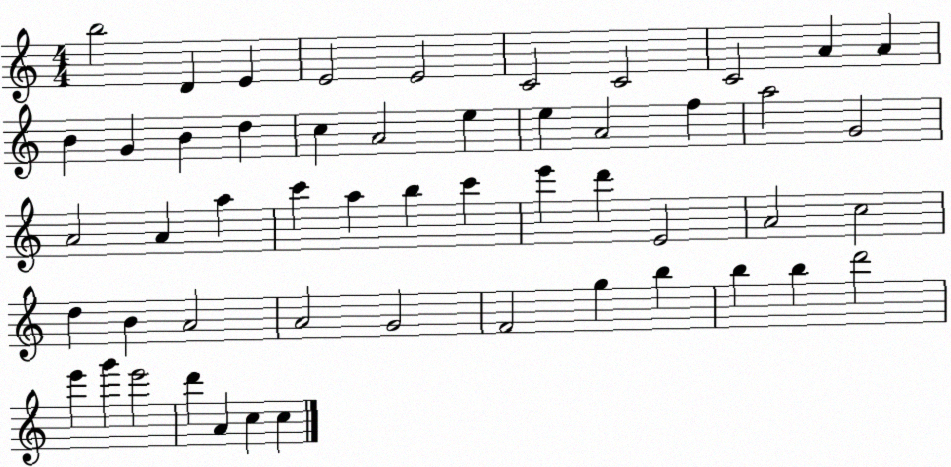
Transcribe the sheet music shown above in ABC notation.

X:1
T:
M:4/4
L:1/8
K:C
b4 D2 E2 | E4 E4 | C4 C4 | C4 A2 A2 |
B2 G2 B2 d2 | c2 A4 e2 | e2 A4 f2 | a4 G4 |
A4 A2 a2 | c'2 a2 b2 c'2 | e'2 d'2 E4 | A4 c4 |
d2 B2 A4 | A4 G4 | F4 g2 b2 | b2 b2 d'4 |
e'2 g'2 e'4 | d'2 A2 c2 c2 |]